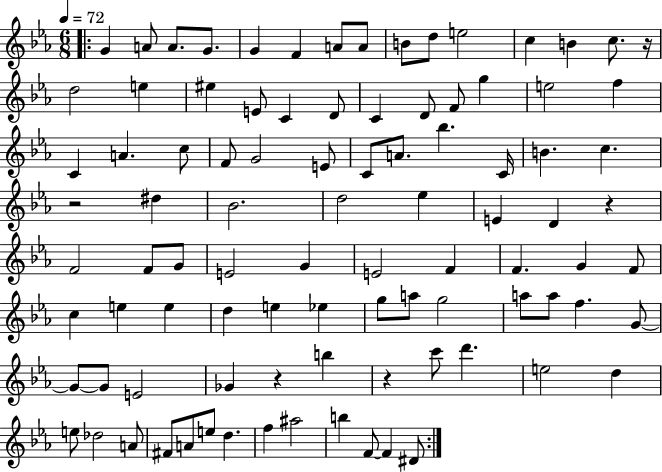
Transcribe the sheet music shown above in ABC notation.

X:1
T:
M:6/8
L:1/8
Q:1/4=72
K:Eb
|: G2 =A =A3/2 G3/2 | G2 F2 =A =A | =B d =e4 | c2 =B2 c3/2 z/2 |
d4 =e2 | ^e2 =E C2 D | C2 D F g2 | =e4 f2 |
C2 =A3 c | F G4 =E | C =A3/2 b3 C/2 | =B3 c3 |
z4 ^d2 | B6 | d4 e2 | =E2 D2 z2 |
F4 F G | =E4 G2 | =E4 F2 | F3 G2 F |
c2 =e2 =e2 | d2 =e2 _e2 | g =a g4 | =a =a f3 G- |
G- G =E4 | _G2 z2 =b2 | z2 c' d'3 | =e4 d2 |
=e _d4 =A | ^F =A =e d3 | f2 ^a4 | =b2 F- F2 ^D :|